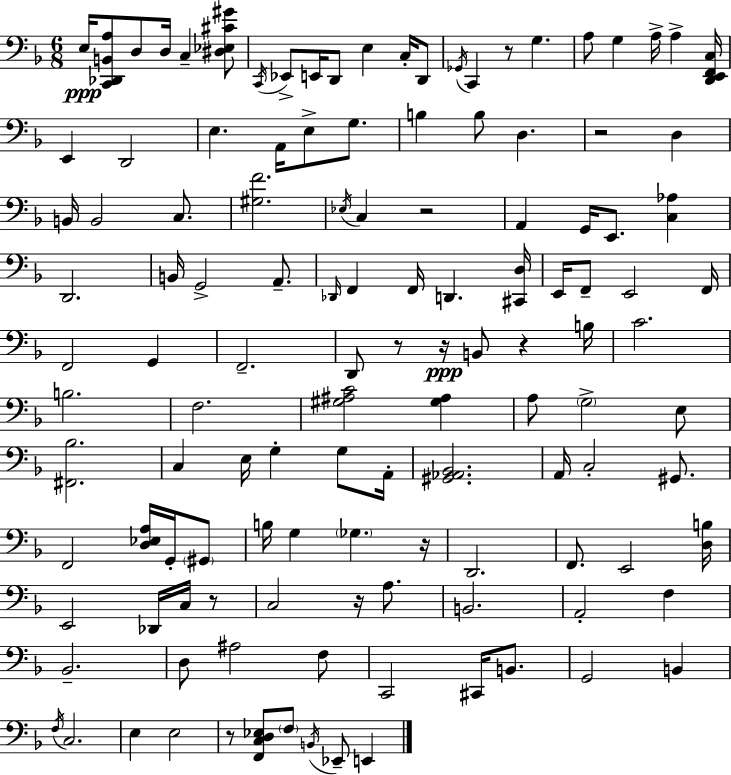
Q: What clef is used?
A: bass